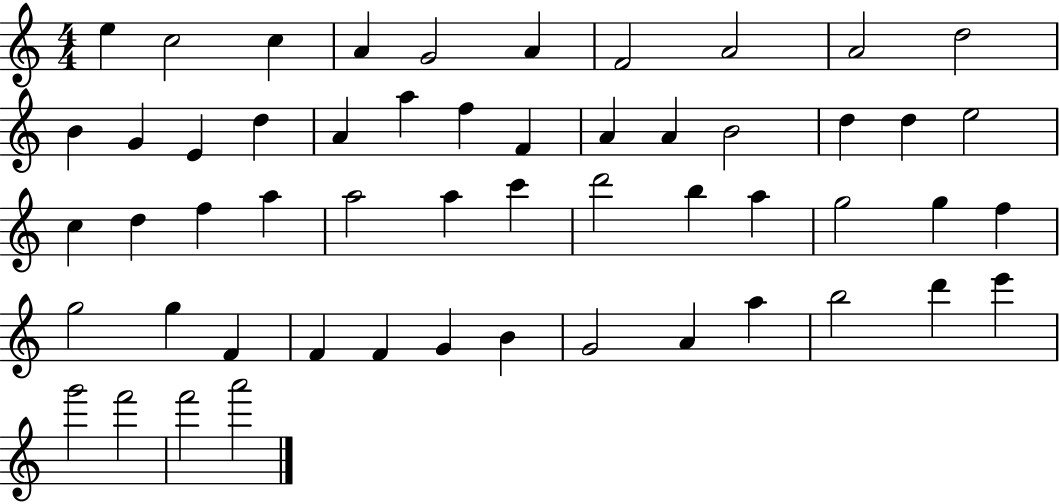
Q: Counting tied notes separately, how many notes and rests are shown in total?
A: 54